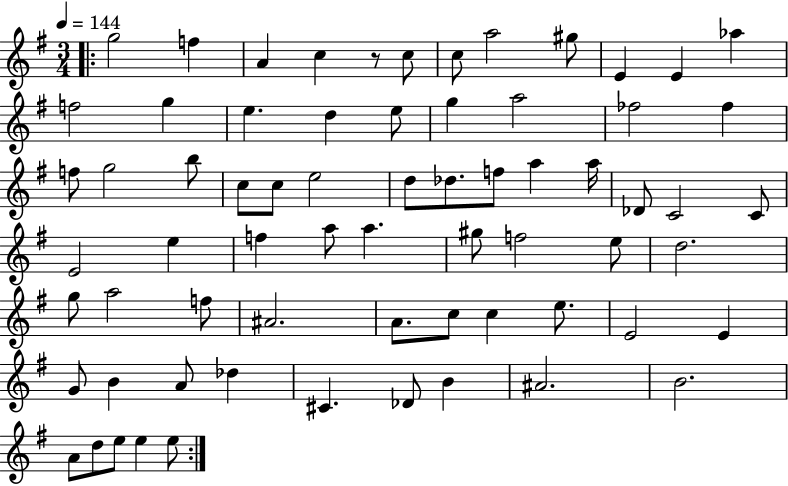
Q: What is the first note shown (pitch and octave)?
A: G5